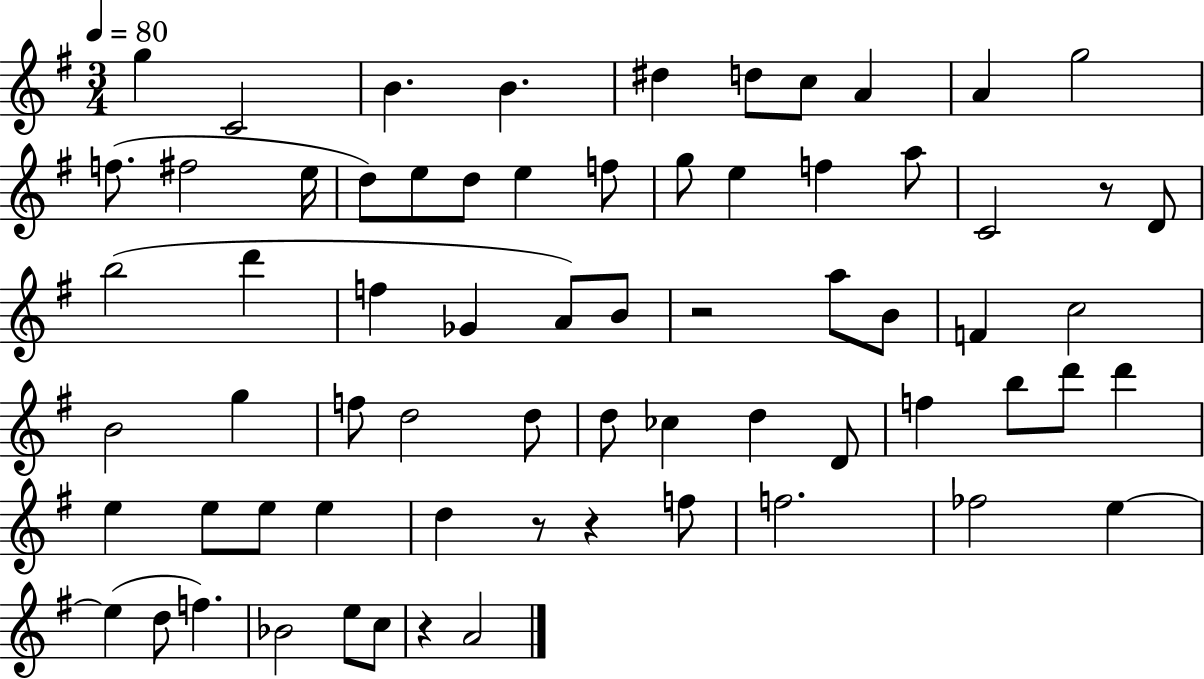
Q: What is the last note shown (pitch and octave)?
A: A4